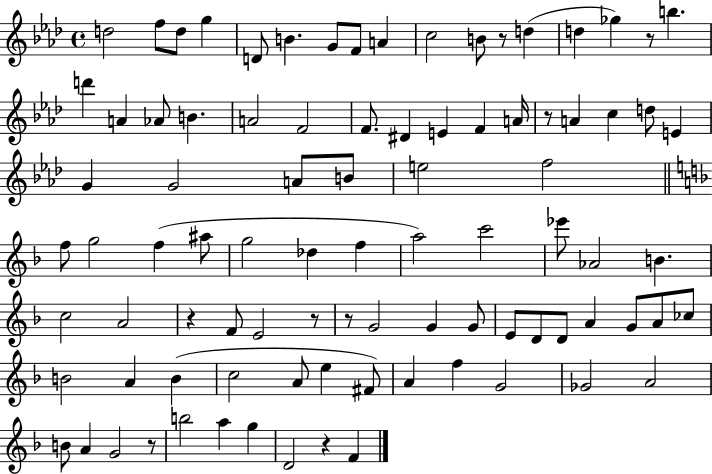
X:1
T:
M:C
L:1/8
K:Ab
=d4 f =d g2 | =D =B3 G F =A2 | c4 =B z (=d2 | =d2 _g2) z =b3 |
=d'2 =A2 _A =B3 | =A4 F4 | F3/2 ^D2 =E2 F2 =A/2 | z =A2 c2 =d =E2 |
G2 G4 =A =B | =e4 f4 ||
K:Dm
f g4 (f2 ^a | g4 _d2 f2 | a4) c'4 | _e' _A4 =B3 |
c4 A4 | z2 F E4 z | z G4 G2 G | E D D A2 G A _c |
=B4 A2 (=B2 | c4 A e2 ^F) | A2 f2 G4 | _G4 A4 |
=B A2 G4 z | =b4 a2 g2 | D4 z2 F2 |]